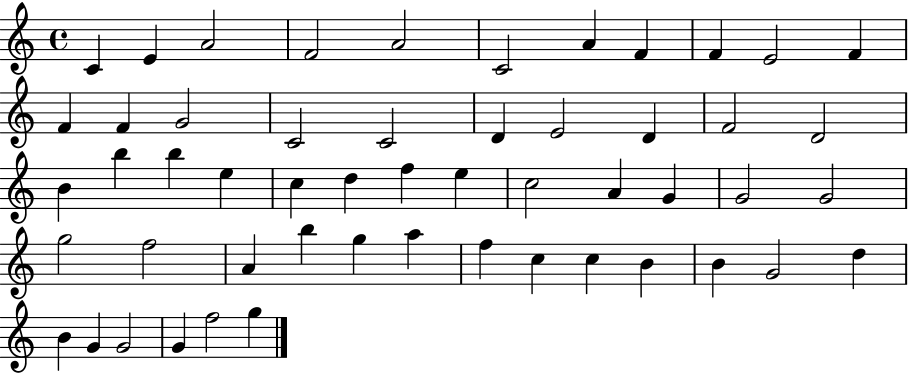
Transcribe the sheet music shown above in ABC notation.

X:1
T:
M:C
L:1/8
K:C
C2 E2 A4 | F4 A4 | C4 A2 F2 | F2 E4 F2 |
F2 F2 G4 | C4 C4 | D2 E4 D2 | F4 D4 |
B2 b2 b2 e2 | c2 d2 f2 e2 | c4 A2 G2 | G4 G4 |
g4 f4 | A2 b2 g2 a2 | f2 c2 c2 B2 | B2 G4 d2 |
B2 G2 G4 | G2 f4 g2 |]